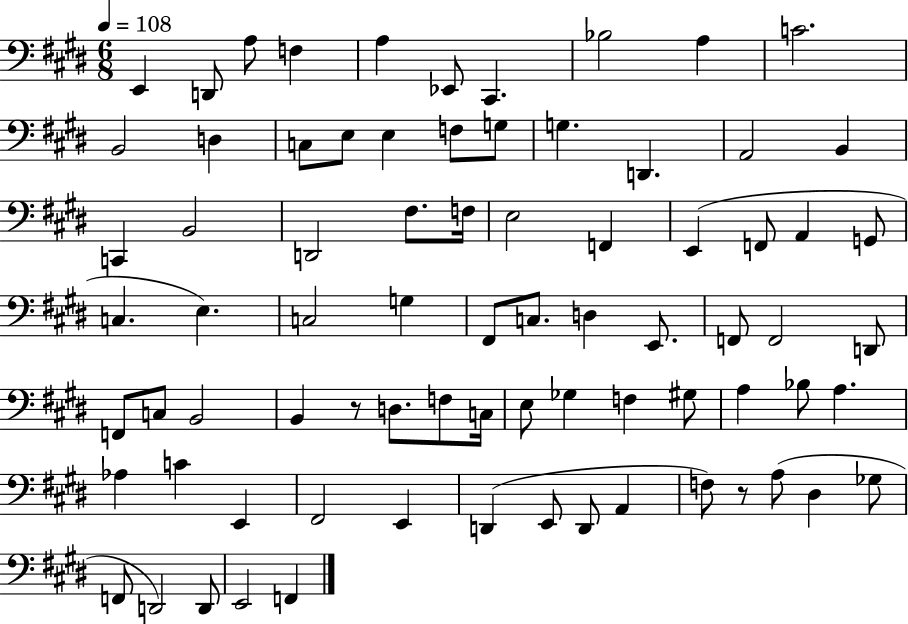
X:1
T:
M:6/8
L:1/8
Q:1/4=108
K:E clef=bass
E,,2 =D,, A, =F,2 | A,2 _E,, C,,3 | _B,4 A,2 | =C6 |
B,,4 =D,2 | =C, E, E,2 =F, =G, | =G,3 =D,,3 | A,,4 B,,2 |
=C,,2 B,,4 | =D,,4 F,3/2 =F,/2 | E,4 =F,,2 | (E,,2 =F,, A,,2 =G,, |
=C,3 E,3) | =C,4 =G,2 | F,, =C,3/2 =D,2 E,,3/2 | =F,, =F,,4 =D,, |
=F,, =C, B,,4 | B,,2 z =D,3/2 =F, =C,/2 | E, _G,2 =F,2 ^G, | A,2 _B, A,3 |
_A,2 =C2 E,,2 | F,,4 E,,2 | (=D,,2 E,, =D,, A,,2 | =F,) z (A, D,2 _G, |
=F,, =D,,4) =D,, | E,,4 =F,,2 |]